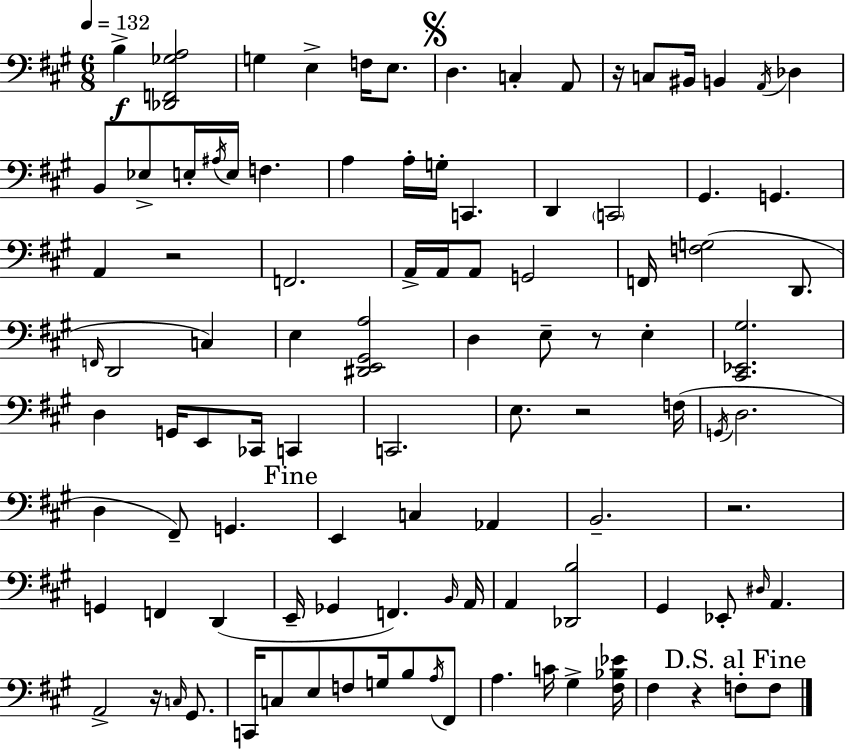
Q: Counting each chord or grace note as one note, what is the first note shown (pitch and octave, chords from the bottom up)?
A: B3